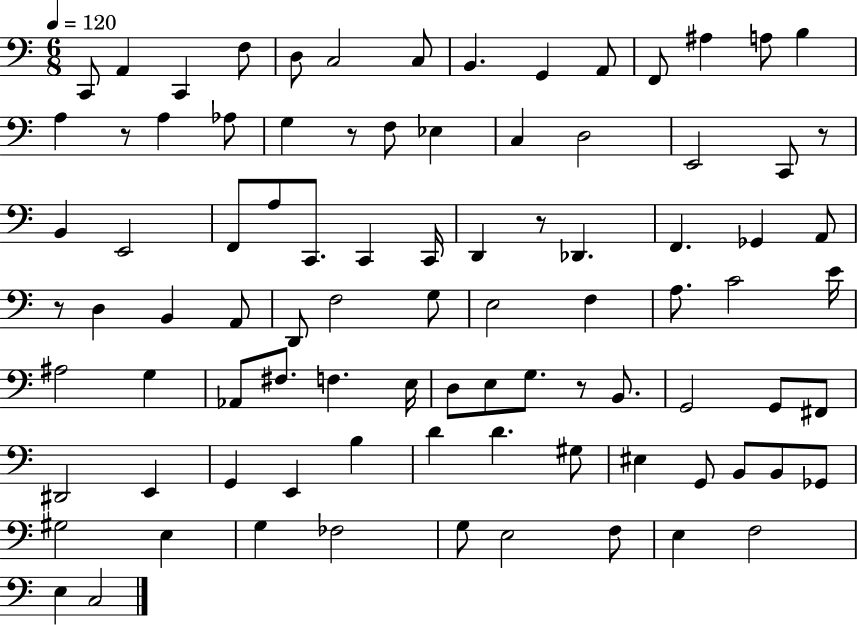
X:1
T:
M:6/8
L:1/8
Q:1/4=120
K:C clef=bass
C,, A,,2 C,,2 F, | D, C,4 C, | B,,3 G,,2 A,, | F,, ^A,2 =A, B,2 |
A,2 z A,2 _A, | G,2 z F, _E,2 | C,2 D,4 | E,,4 C,, z |
B,,2 E,,4 | F,, A, C,,3/2 C,,2 C,,/2 | D,,2 z _D,,3 | F,,3 _G,,2 A,, |
z D,2 B,,2 A,, | D,, F,4 G, | E,4 F,2 | A,3/2 C4 E/2 |
^A,4 G,2 | _A,, ^F,3/2 =F,3 E,/2 | D, E, G,3/2 z B,,3/2 | G,,4 G,, ^F,, |
^D,,4 E,,2 | G,,2 E,,2 B,2 | D2 D3 ^G, | ^E,2 G,, B,, B,, _G,, |
^G,4 E,2 | G,2 _F,4 | G, E,4 F, | E,2 F,4 |
E,2 C,4 |]